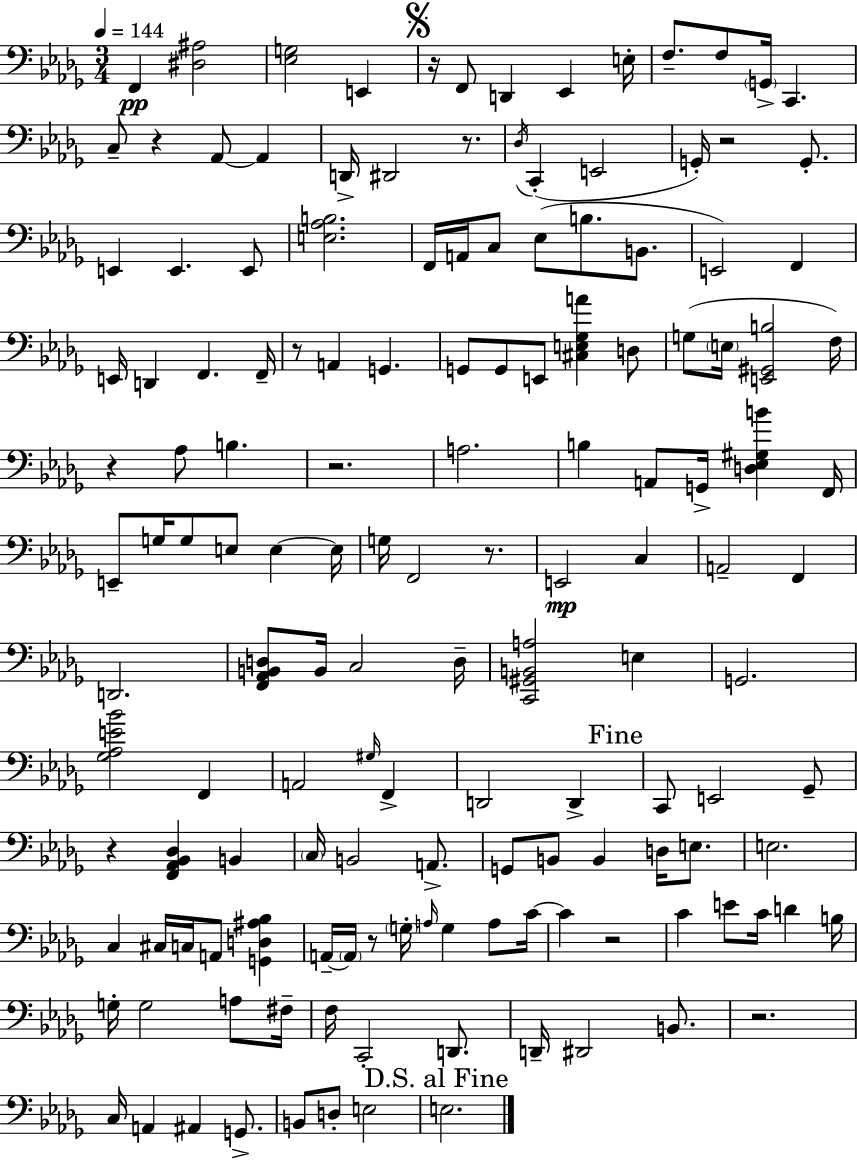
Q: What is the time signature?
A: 3/4